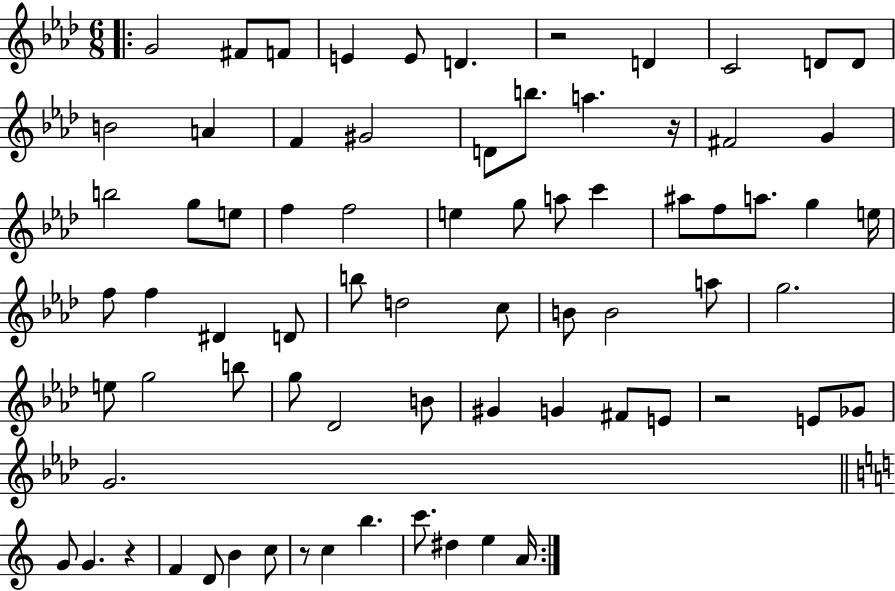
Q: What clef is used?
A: treble